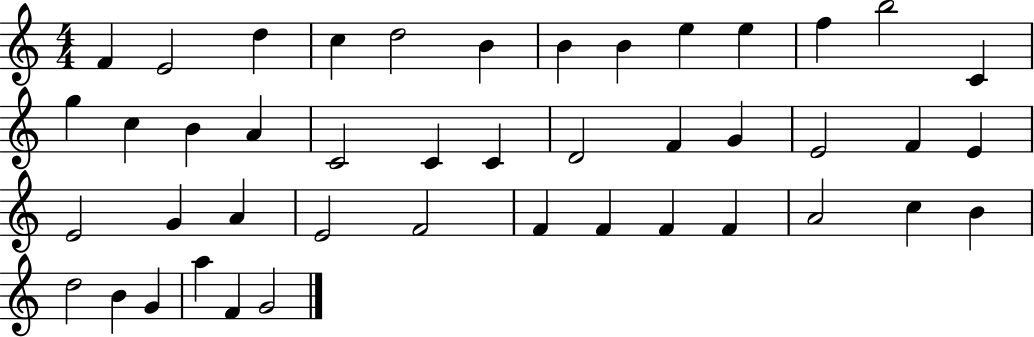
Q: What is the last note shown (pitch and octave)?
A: G4